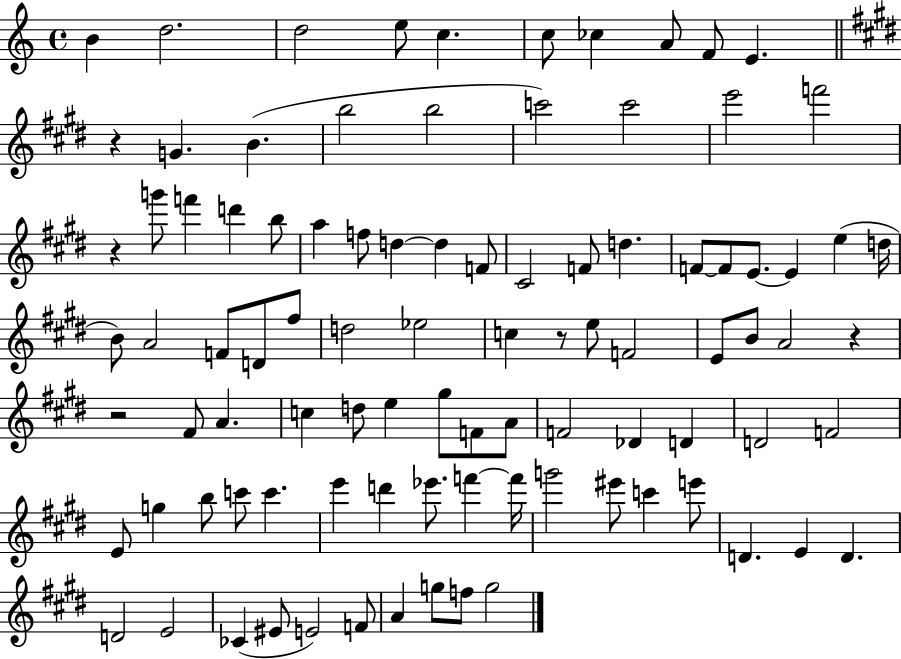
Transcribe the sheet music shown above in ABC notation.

X:1
T:
M:C
L:1/8
K:C
B2 d6 | d4 e c3 | c _c2 A F E3 ||
K:E
z2 =G3 (B3 | b4 b4 | =c'4) =c'4 | e'4 =f'4 |
z2 =g' =f'2 =d'2 b | a2 =f =d2- =d2 =F | C4 =F =d3 | =F- =F E3/2- E2 (e2 =d/2 |
B) A4 =F =D ^f | =d4 _e4 | =c2 z e =F4 | E B A4 z2 |
z4 F A3 | =c2 =d e2 g =F A | =F4 _D2 =D2 | =D4 =F4 |
E =g2 b =c' =c'3 | e'2 =d'2 _e'3/2 =f'2- =f'/2 | =g'4 ^e' =c'2 =e' | =D3 E2 =D3 |
=D4 E4 | (_C2 ^E =E4) =F | A2 =g =f =g4 |]